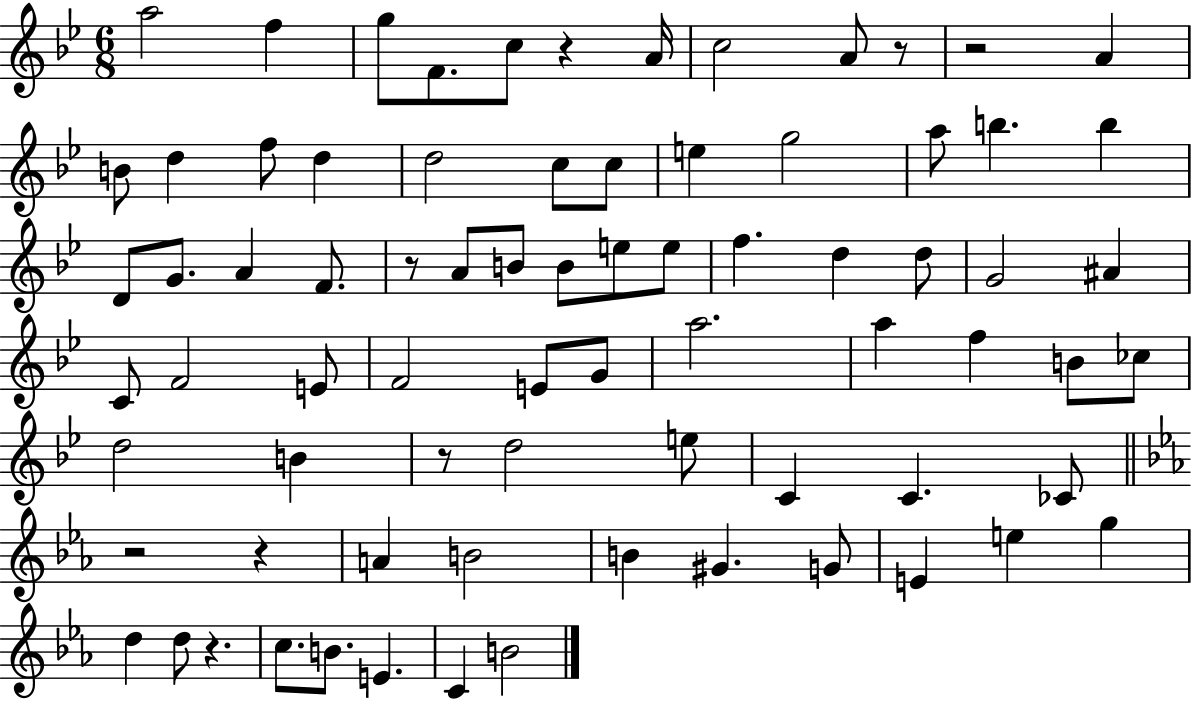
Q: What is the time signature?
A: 6/8